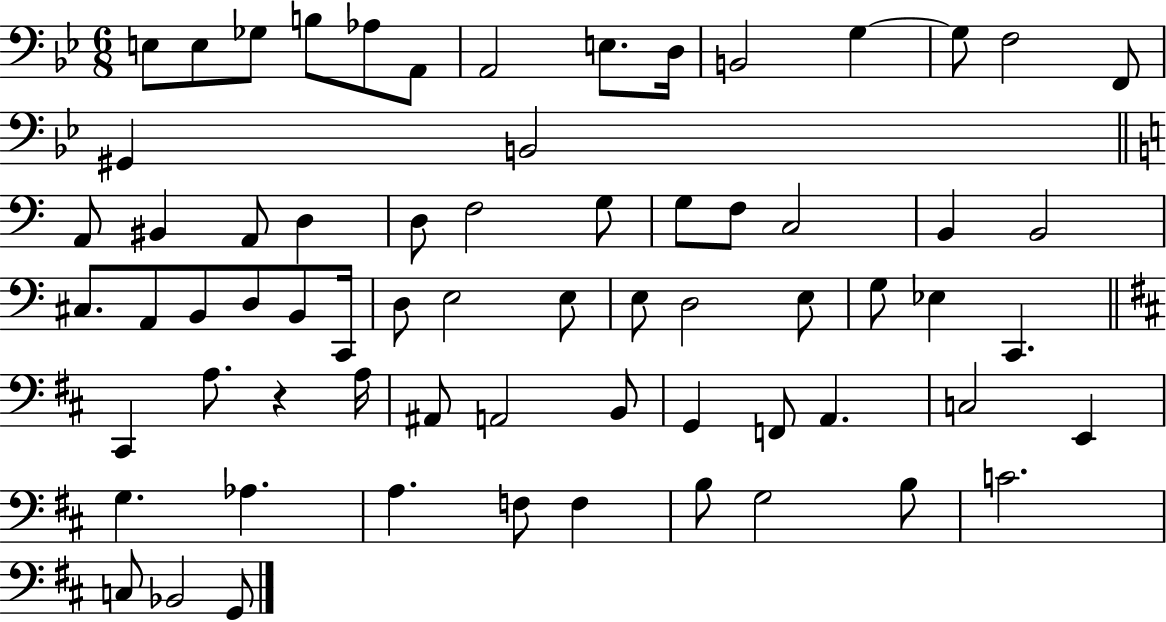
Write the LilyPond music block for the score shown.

{
  \clef bass
  \numericTimeSignature
  \time 6/8
  \key bes \major
  e8 e8 ges8 b8 aes8 a,8 | a,2 e8. d16 | b,2 g4~ | g8 f2 f,8 | \break gis,4 b,2 | \bar "||" \break \key a \minor a,8 bis,4 a,8 d4 | d8 f2 g8 | g8 f8 c2 | b,4 b,2 | \break cis8. a,8 b,8 d8 b,8 c,16 | d8 e2 e8 | e8 d2 e8 | g8 ees4 c,4. | \break \bar "||" \break \key d \major cis,4 a8. r4 a16 | ais,8 a,2 b,8 | g,4 f,8 a,4. | c2 e,4 | \break g4. aes4. | a4. f8 f4 | b8 g2 b8 | c'2. | \break c8 bes,2 g,8 | \bar "|."
}